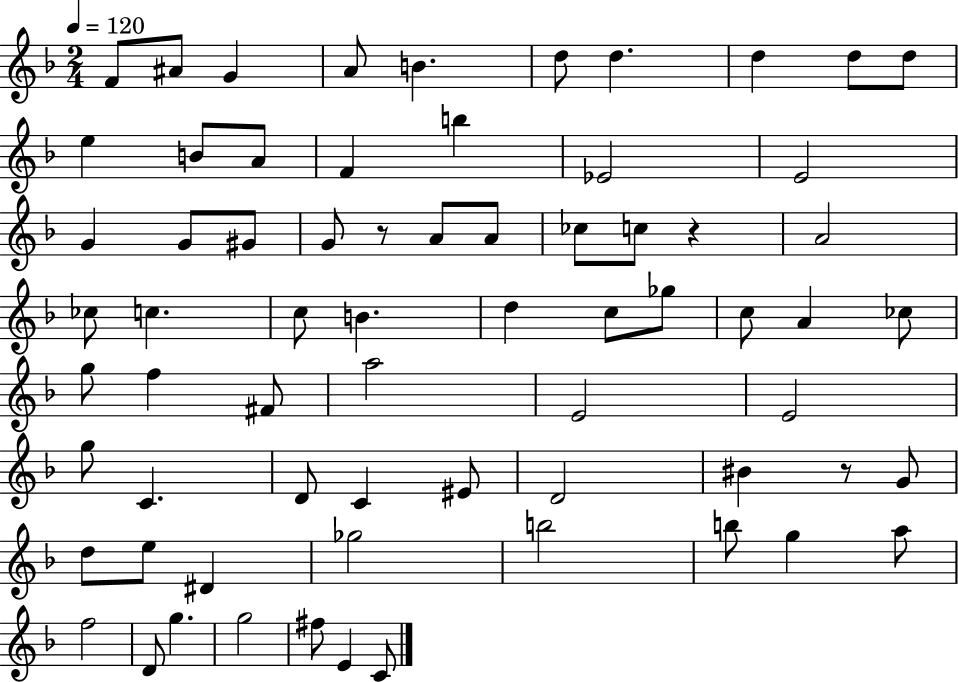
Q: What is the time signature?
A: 2/4